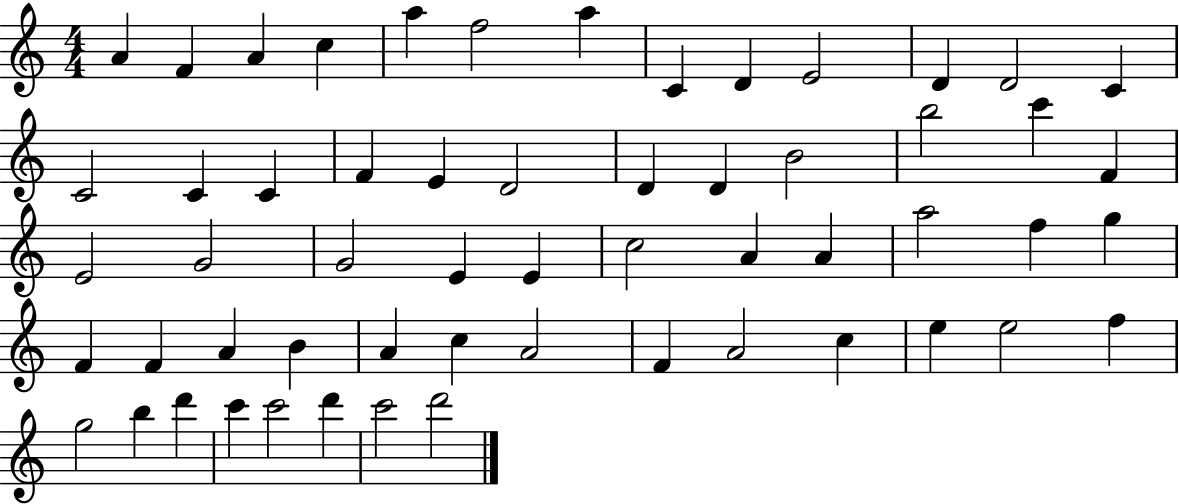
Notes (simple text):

A4/q F4/q A4/q C5/q A5/q F5/h A5/q C4/q D4/q E4/h D4/q D4/h C4/q C4/h C4/q C4/q F4/q E4/q D4/h D4/q D4/q B4/h B5/h C6/q F4/q E4/h G4/h G4/h E4/q E4/q C5/h A4/q A4/q A5/h F5/q G5/q F4/q F4/q A4/q B4/q A4/q C5/q A4/h F4/q A4/h C5/q E5/q E5/h F5/q G5/h B5/q D6/q C6/q C6/h D6/q C6/h D6/h